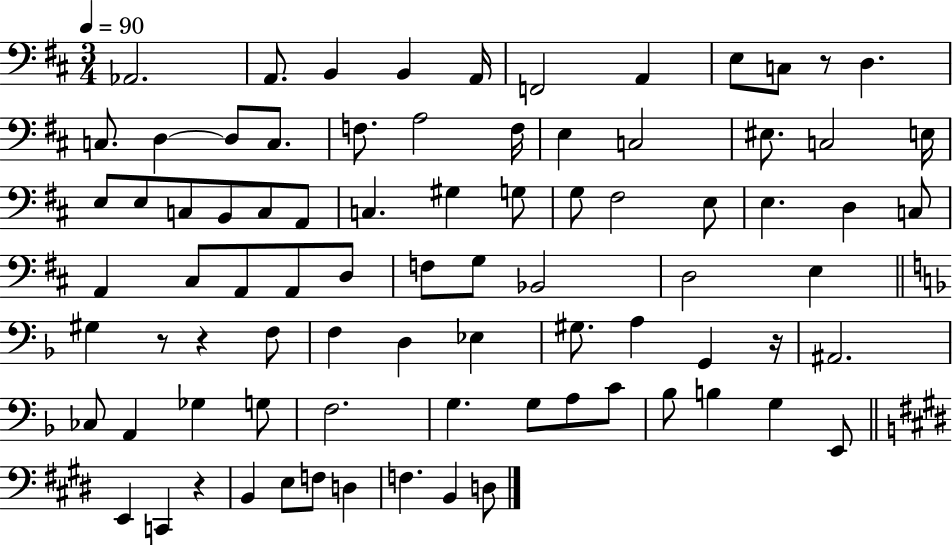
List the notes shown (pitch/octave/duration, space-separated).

Ab2/h. A2/e. B2/q B2/q A2/s F2/h A2/q E3/e C3/e R/e D3/q. C3/e. D3/q D3/e C3/e. F3/e. A3/h F3/s E3/q C3/h E#3/e. C3/h E3/s E3/e E3/e C3/e B2/e C3/e A2/e C3/q. G#3/q G3/e G3/e F#3/h E3/e E3/q. D3/q C3/e A2/q C#3/e A2/e A2/e D3/e F3/e G3/e Bb2/h D3/h E3/q G#3/q R/e R/q F3/e F3/q D3/q Eb3/q G#3/e. A3/q G2/q R/s A#2/h. Cb3/e A2/q Gb3/q G3/e F3/h. G3/q. G3/e A3/e C4/e Bb3/e B3/q G3/q E2/e E2/q C2/q R/q B2/q E3/e F3/e D3/q F3/q. B2/q D3/e